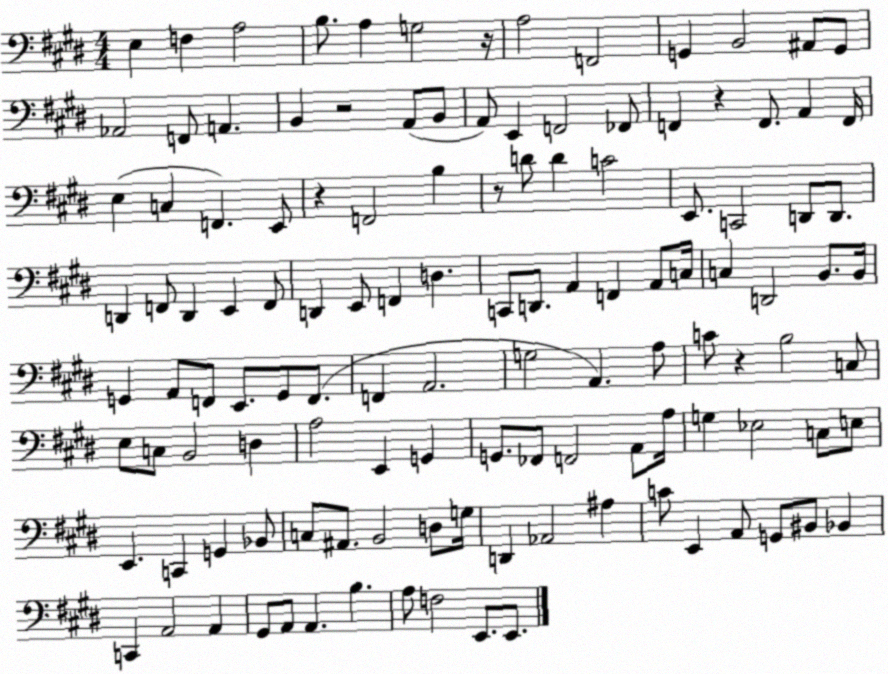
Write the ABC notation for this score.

X:1
T:
M:4/4
L:1/8
K:E clef=bass
E,2 =F,2 A,4 | B,3/2 A,2 =G,4 z/2 | A,4 =F,,4 | =G,,2 B,,4 ^A,, =G,, |
_A,,4 =F,, =A,,3 | B,,2 z4 (A,, B,, | A,,) E,,2 =F,,4 _F,, | =F,,2 z2 =F,,3/2 A,,2 =F,,/2 |
(E,2 =C,2 =F,,3) E,, | z2 =F,,4 B,2 | z =D =D2 =C4 | E,,3/2 =C,,4 =D,, =D,,3/2 |
=D,,2 =F,, =D,,2 E,,2 =F,, | =D,,2 E,, =F,,2 =D,3 | =C,, =D,,3/2 A,,2 =F,,2 A,, =C,/2 | =C,2 =D,,4 B,,3/2 B,,/2 |
=G,,2 A,, =F,, E,,3/2 =G,, (=F,,3/2 | =F,,2 A,,6 | =G,4 A,,3) A, | =C z2 B,4 =C, |
E, =C, B,,4 =D,2 | A,4 E,,2 =G,,2 | =G,,3/2 _F,, =F,,4 A,, A,/2 | =G,2 _E,4 =C, =E, |
E,,3 =C,,2 =G,,2 _B,, | =C, ^A,,3/2 B,,4 =D, =G,/2 | =D,,2 _A,,4 ^A,2 | =C E,,2 A,, =G,, ^B,, _B,,2 |
=C,,2 A,,4 A,,2 | G,, A,, A,,3 B,3 | A, =F,4 E,,3/2 E,,3/2 |]